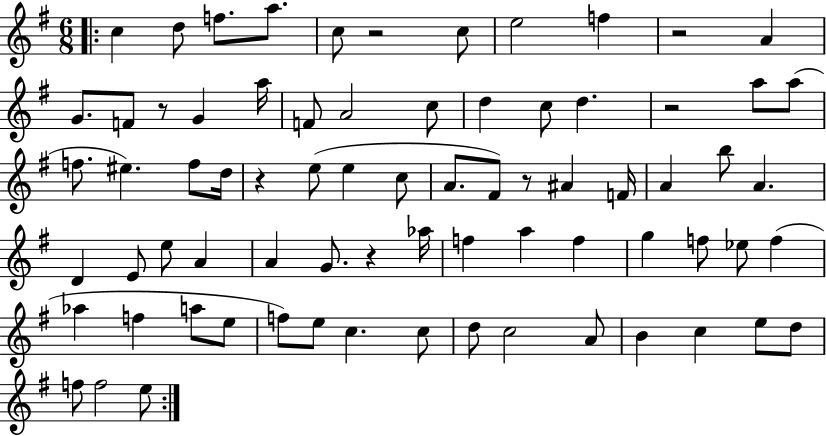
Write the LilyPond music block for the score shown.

{
  \clef treble
  \numericTimeSignature
  \time 6/8
  \key g \major
  \repeat volta 2 { \bar ".|:" c''4 d''8 f''8. a''8. | c''8 r2 c''8 | e''2 f''4 | r2 a'4 | \break g'8. f'8 r8 g'4 a''16 | f'8 a'2 c''8 | d''4 c''8 d''4. | r2 a''8 a''8( | \break f''8. eis''4.) f''8 d''16 | r4 e''8( e''4 c''8 | a'8. fis'8) r8 ais'4 f'16 | a'4 b''8 a'4. | \break d'4 e'8 e''8 a'4 | a'4 g'8. r4 aes''16 | f''4 a''4 f''4 | g''4 f''8 ees''8 f''4( | \break aes''4 f''4 a''8 e''8 | f''8) e''8 c''4. c''8 | d''8 c''2 a'8 | b'4 c''4 e''8 d''8 | \break f''8 f''2 e''8 | }
}